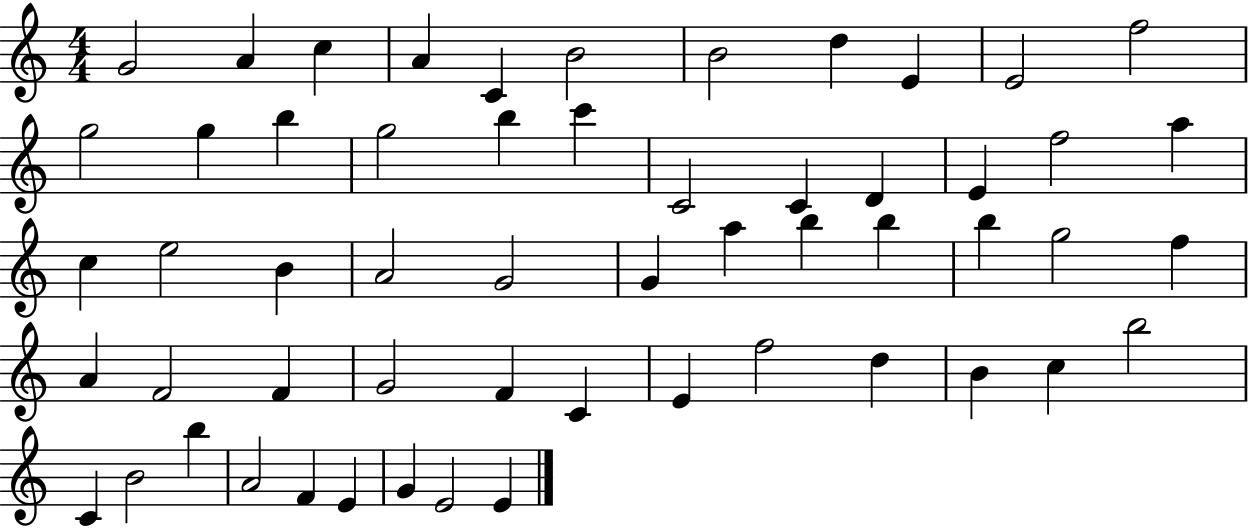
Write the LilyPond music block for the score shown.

{
  \clef treble
  \numericTimeSignature
  \time 4/4
  \key c \major
  g'2 a'4 c''4 | a'4 c'4 b'2 | b'2 d''4 e'4 | e'2 f''2 | \break g''2 g''4 b''4 | g''2 b''4 c'''4 | c'2 c'4 d'4 | e'4 f''2 a''4 | \break c''4 e''2 b'4 | a'2 g'2 | g'4 a''4 b''4 b''4 | b''4 g''2 f''4 | \break a'4 f'2 f'4 | g'2 f'4 c'4 | e'4 f''2 d''4 | b'4 c''4 b''2 | \break c'4 b'2 b''4 | a'2 f'4 e'4 | g'4 e'2 e'4 | \bar "|."
}